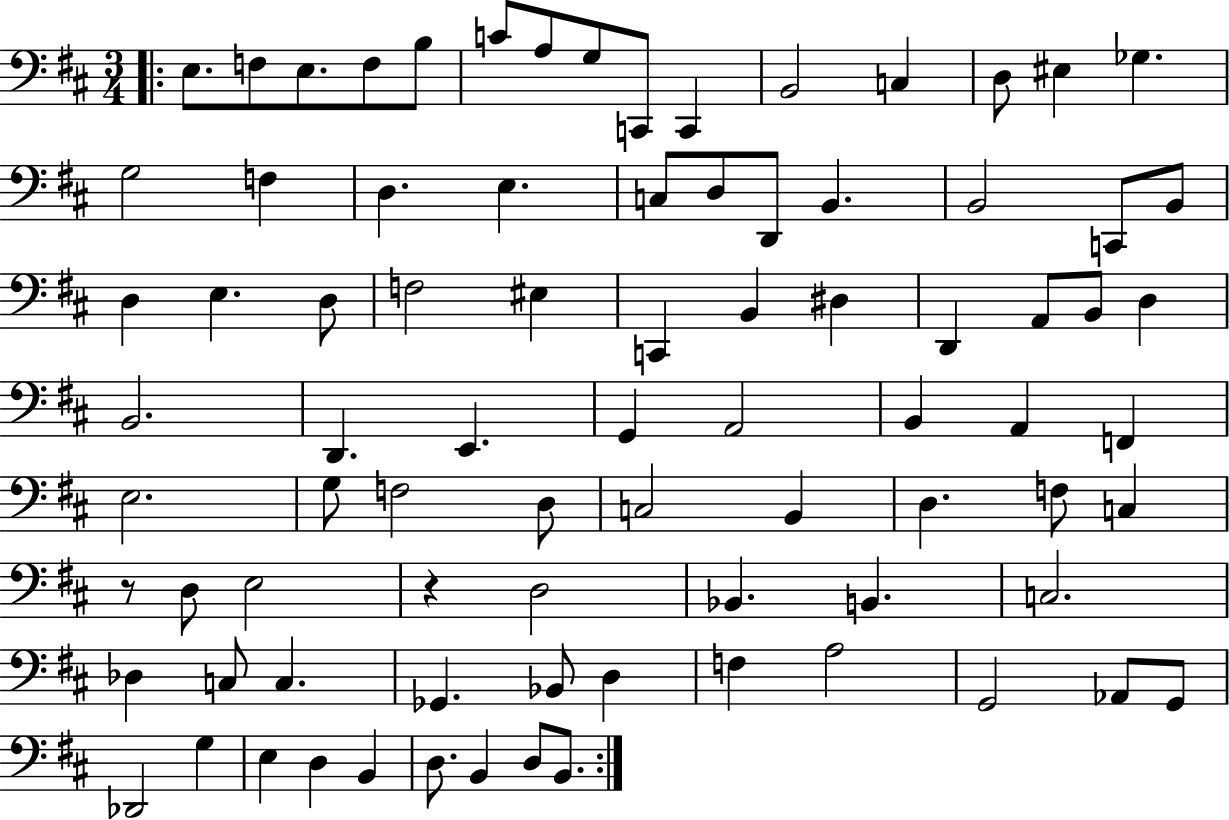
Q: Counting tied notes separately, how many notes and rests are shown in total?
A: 83